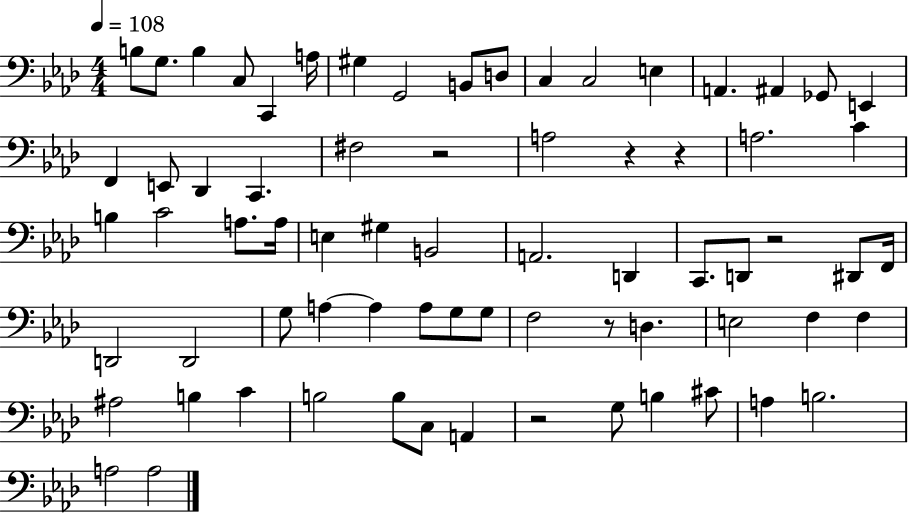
{
  \clef bass
  \numericTimeSignature
  \time 4/4
  \key aes \major
  \tempo 4 = 108
  b8 g8. b4 c8 c,4 a16 | gis4 g,2 b,8 d8 | c4 c2 e4 | a,4. ais,4 ges,8 e,4 | \break f,4 e,8 des,4 c,4. | fis2 r2 | a2 r4 r4 | a2. c'4 | \break b4 c'2 a8. a16 | e4 gis4 b,2 | a,2. d,4 | c,8. d,8 r2 dis,8 f,16 | \break d,2 d,2 | g8 a4~ a4 a8 g8 g8 | f2 r8 d4. | e2 f4 f4 | \break ais2 b4 c'4 | b2 b8 c8 a,4 | r2 g8 b4 cis'8 | a4 b2. | \break a2 a2 | \bar "|."
}